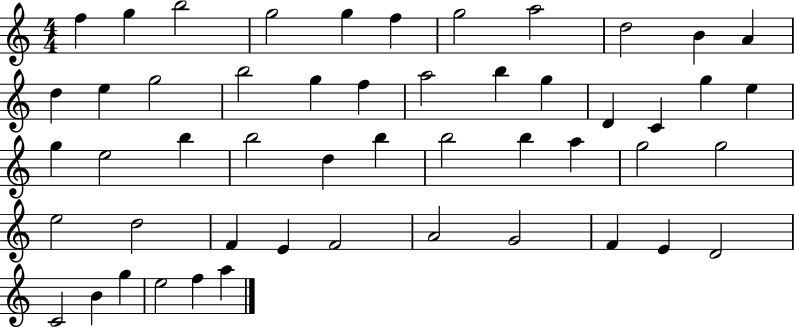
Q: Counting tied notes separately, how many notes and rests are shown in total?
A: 51